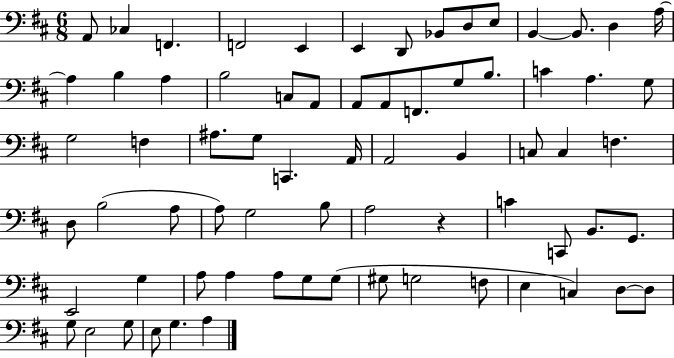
X:1
T:
M:6/8
L:1/8
K:D clef=bass
A,, _C,2 =F,,3 | =F,,4 E,,2 | E,,2 D,, _B,, D, E, | B,,2- B,,3/2 D,2 A,/2- |
A,2 B,2 A,2 | B,4 =C, A,, | A,, A,, =F,,3/2 G, B,3/2 | =C2 A,3 G, |
G,4 =F,2 | ^A,3/2 G, =C,,3 =A,,/2 | A,,4 B,,2 | =C, =C,2 =F,3 |
D, (B,4 A, | A,) G,4 B, | A,4 z2 | =C2 =C,, B,,3/2 G,,3/2 |
E,,4 G,2 | A, A,2 A, G, (G, | ^G, =G,4 =F, | E,2 =C,2) D,- D, |
G, E,4 G, | E, G,3 A,2 |]